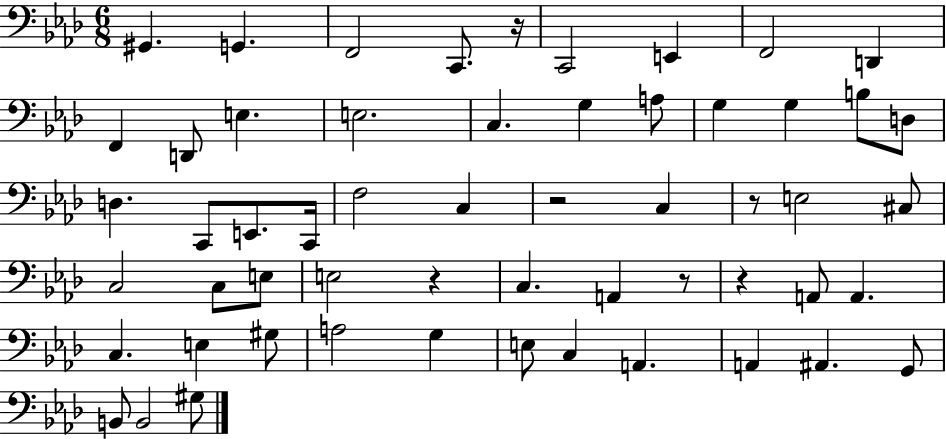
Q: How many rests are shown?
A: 6